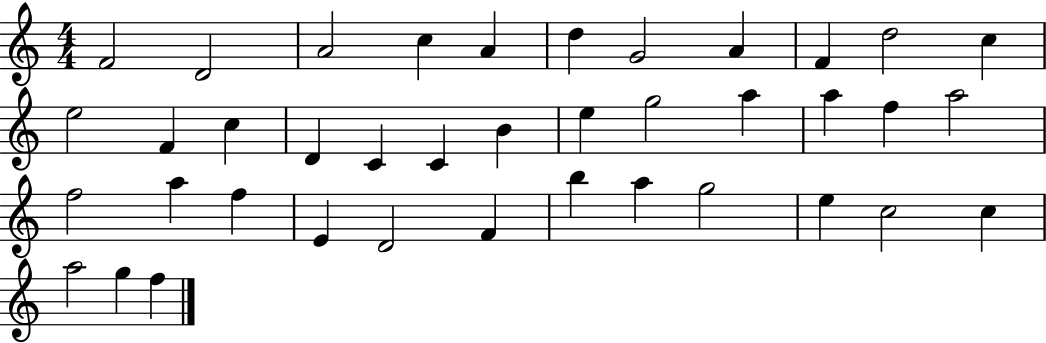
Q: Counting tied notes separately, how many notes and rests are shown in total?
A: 39